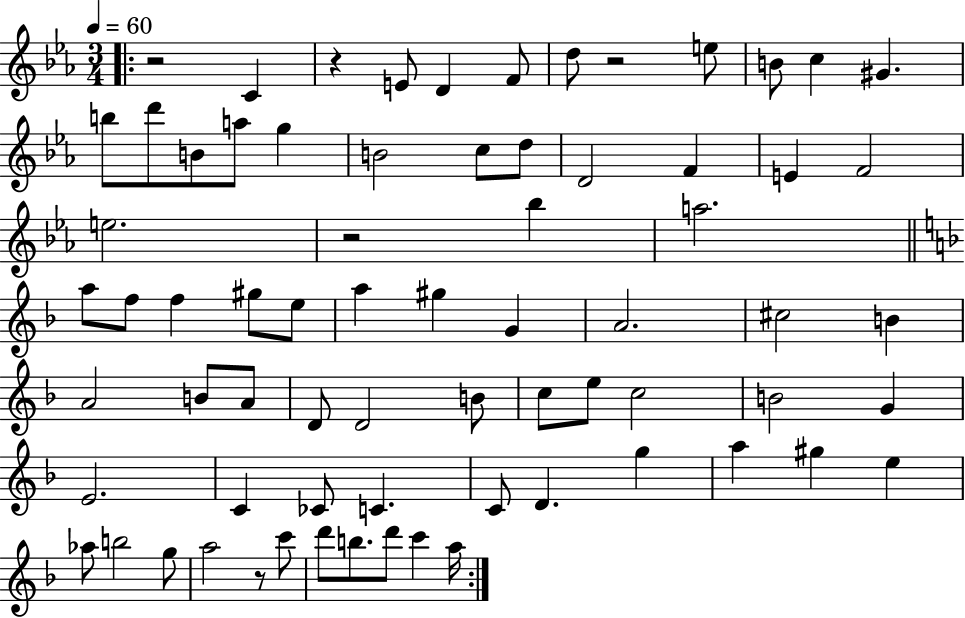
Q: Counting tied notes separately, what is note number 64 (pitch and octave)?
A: D6